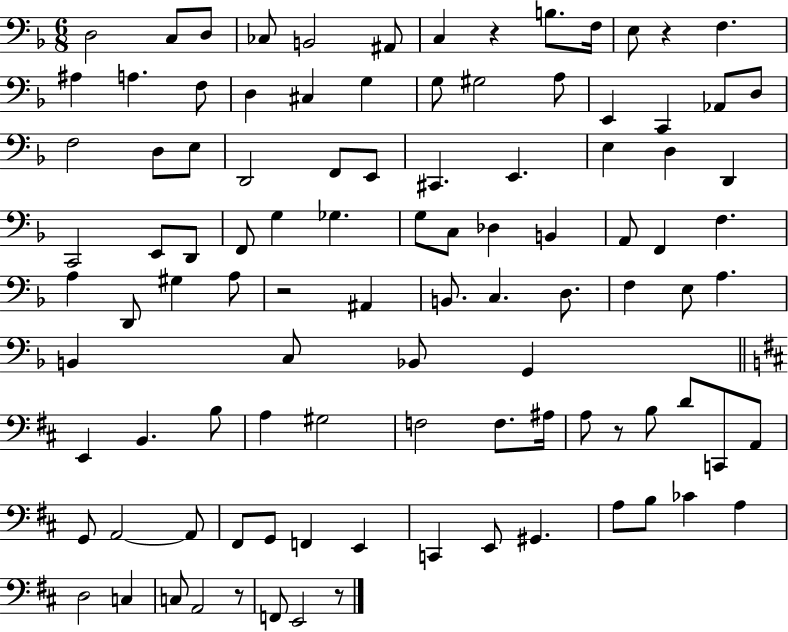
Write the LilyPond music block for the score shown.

{
  \clef bass
  \numericTimeSignature
  \time 6/8
  \key f \major
  d2 c8 d8 | ces8 b,2 ais,8 | c4 r4 b8. f16 | e8 r4 f4. | \break ais4 a4. f8 | d4 cis4 g4 | g8 gis2 a8 | e,4 c,4 aes,8 d8 | \break f2 d8 e8 | d,2 f,8 e,8 | cis,4. e,4. | e4 d4 d,4 | \break c,2 e,8 d,8 | f,8 g4 ges4. | g8 c8 des4 b,4 | a,8 f,4 f4. | \break a4 d,8 gis4 a8 | r2 ais,4 | b,8. c4. d8. | f4 e8 a4. | \break b,4 c8 bes,8 g,4 | \bar "||" \break \key d \major e,4 b,4. b8 | a4 gis2 | f2 f8. ais16 | a8 r8 b8 d'8 c,8 a,8 | \break g,8 a,2~ a,8 | fis,8 g,8 f,4 e,4 | c,4 e,8 gis,4. | a8 b8 ces'4 a4 | \break d2 c4 | c8 a,2 r8 | f,8 e,2 r8 | \bar "|."
}